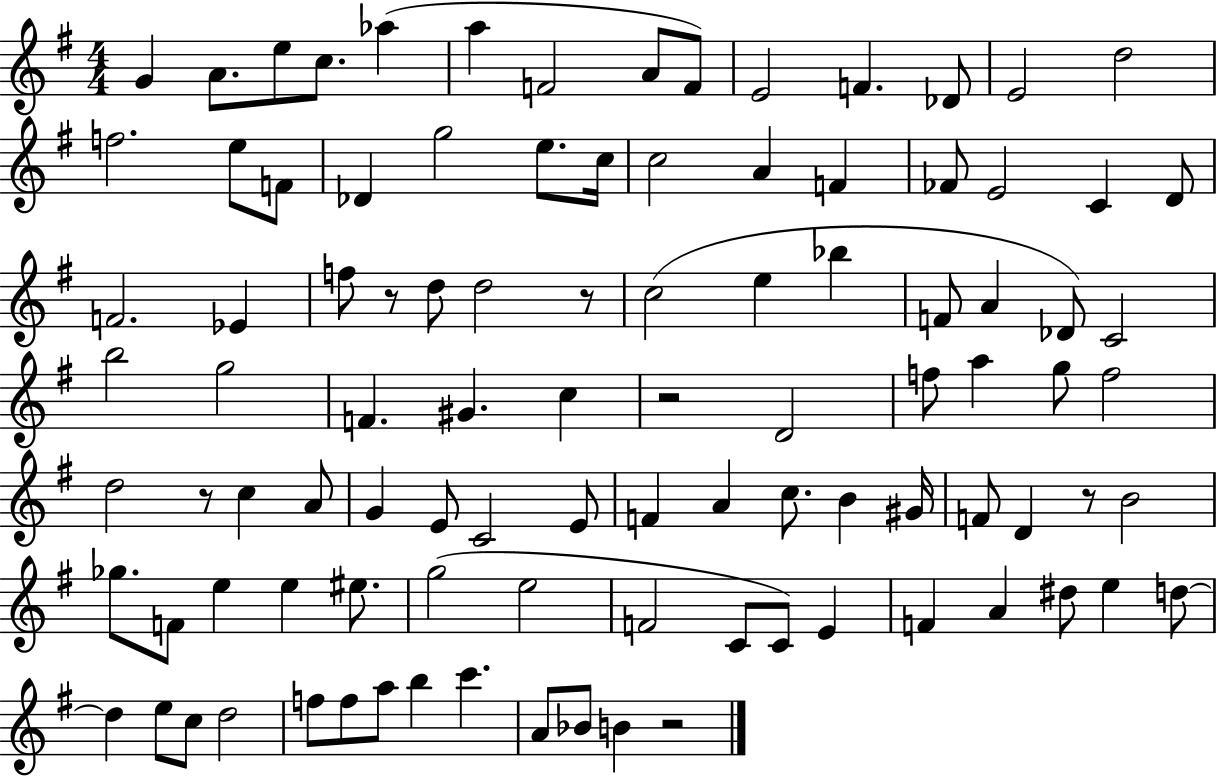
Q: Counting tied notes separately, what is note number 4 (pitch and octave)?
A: C5